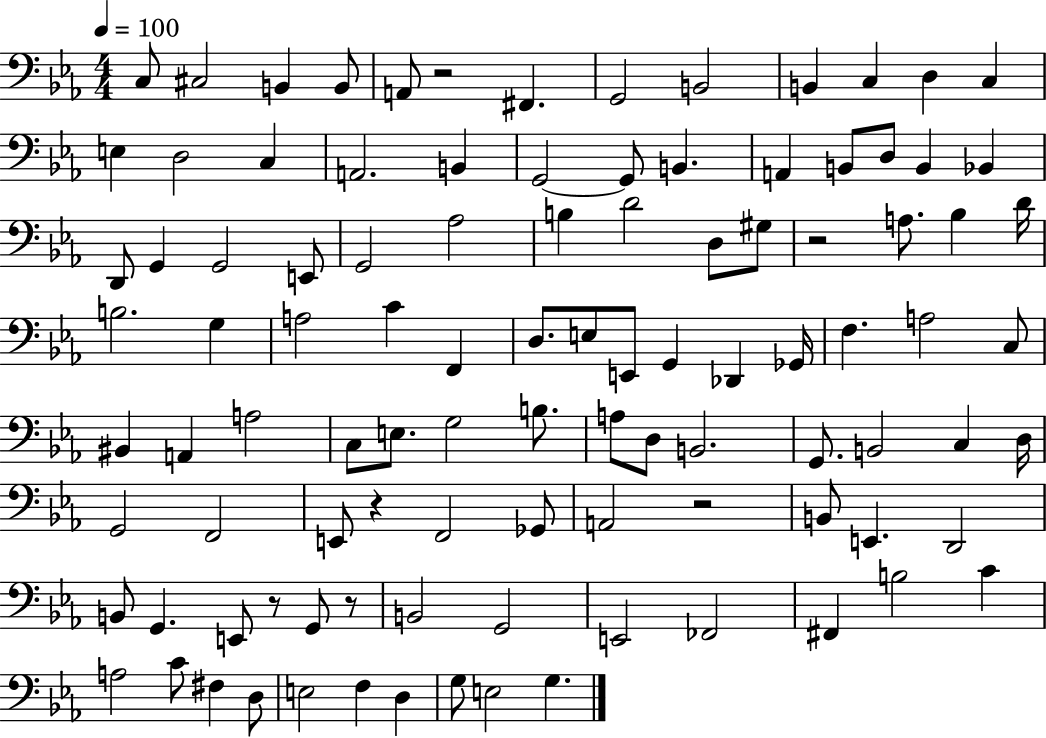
X:1
T:
M:4/4
L:1/8
Q:1/4=100
K:Eb clef=bass
C, ^C,4 =B,,2 =B,, | =A,, z4 ^F,,3 | G,,4 =B,,4 | =B,,2 C,2 D,2 C,2 |
=E,2 D,4 C,2 | =A,,6 =B,,2 | G,,4- G,, =B,,3 | =A,,2 =B,, D, =B,,2 _B,,2 |
D,, G,,2 G,,4 =E,, | G,,4 A,4 | =B,2 D4 D, ^G, | z4 =A,3/2 B,2 D/2 |
=B,6 G,2 | =A,4 C2 F,,2 | D,3/2 =E, =E,, G,,2 _D,,2 _G,,/2 | F,3 =A,4 C, |
^B,,2 =A,,2 =A,4 | C, =E,3/2 G,4 =B,3/2 | =A, D, =B,,6 | G,,3/2 =B,,4 C,2 D,/2 |
G,,4 F,,4 | =E,, z2 F,,4 _G,, | =A,,4 z4 | =B,, =E,,3 D,,4 |
=B,, G,,3 =E,, z G,, z | =B,,4 G,,4 | =E,,4 _F,,4 | ^F,,2 =B,4 C2 |
=A,4 C ^F,2 D, | =E,4 F,2 D,2 | G, =E,4 G,3 |]